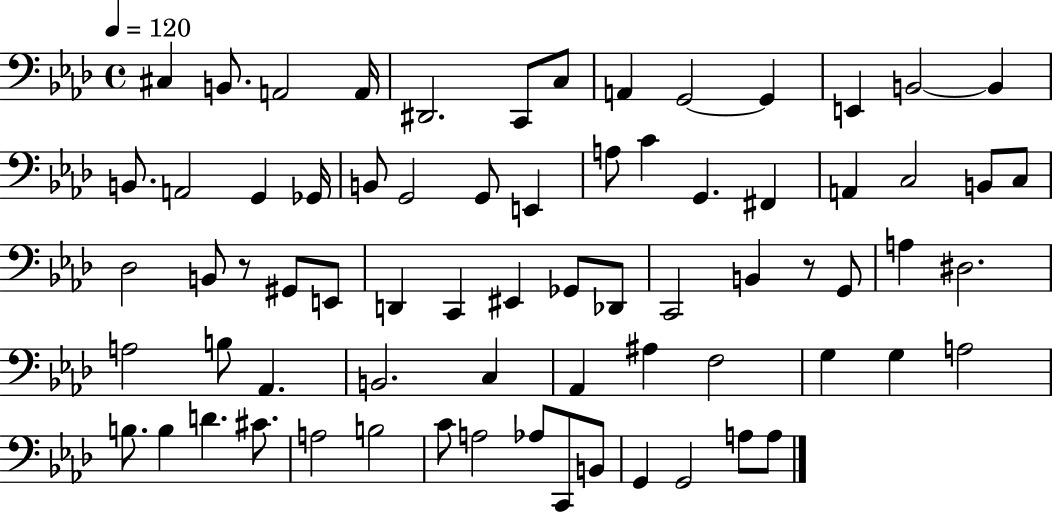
C#3/q B2/e. A2/h A2/s D#2/h. C2/e C3/e A2/q G2/h G2/q E2/q B2/h B2/q B2/e. A2/h G2/q Gb2/s B2/e G2/h G2/e E2/q A3/e C4/q G2/q. F#2/q A2/q C3/h B2/e C3/e Db3/h B2/e R/e G#2/e E2/e D2/q C2/q E#2/q Gb2/e Db2/e C2/h B2/q R/e G2/e A3/q D#3/h. A3/h B3/e Ab2/q. B2/h. C3/q Ab2/q A#3/q F3/h G3/q G3/q A3/h B3/e. B3/q D4/q. C#4/e. A3/h B3/h C4/e A3/h Ab3/e C2/e B2/e G2/q G2/h A3/e A3/e